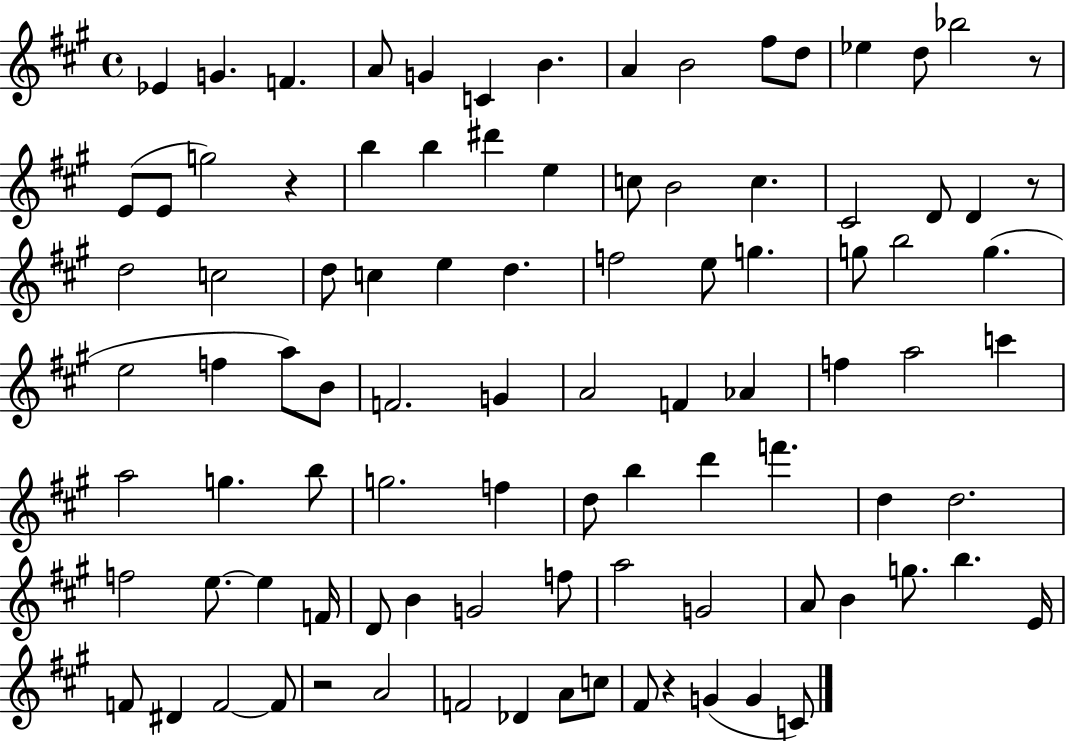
{
  \clef treble
  \time 4/4
  \defaultTimeSignature
  \key a \major
  ees'4 g'4. f'4. | a'8 g'4 c'4 b'4. | a'4 b'2 fis''8 d''8 | ees''4 d''8 bes''2 r8 | \break e'8( e'8 g''2) r4 | b''4 b''4 dis'''4 e''4 | c''8 b'2 c''4. | cis'2 d'8 d'4 r8 | \break d''2 c''2 | d''8 c''4 e''4 d''4. | f''2 e''8 g''4. | g''8 b''2 g''4.( | \break e''2 f''4 a''8) b'8 | f'2. g'4 | a'2 f'4 aes'4 | f''4 a''2 c'''4 | \break a''2 g''4. b''8 | g''2. f''4 | d''8 b''4 d'''4 f'''4. | d''4 d''2. | \break f''2 e''8.~ e''4 f'16 | d'8 b'4 g'2 f''8 | a''2 g'2 | a'8 b'4 g''8. b''4. e'16 | \break f'8 dis'4 f'2~ f'8 | r2 a'2 | f'2 des'4 a'8 c''8 | fis'8 r4 g'4( g'4 c'8) | \break \bar "|."
}